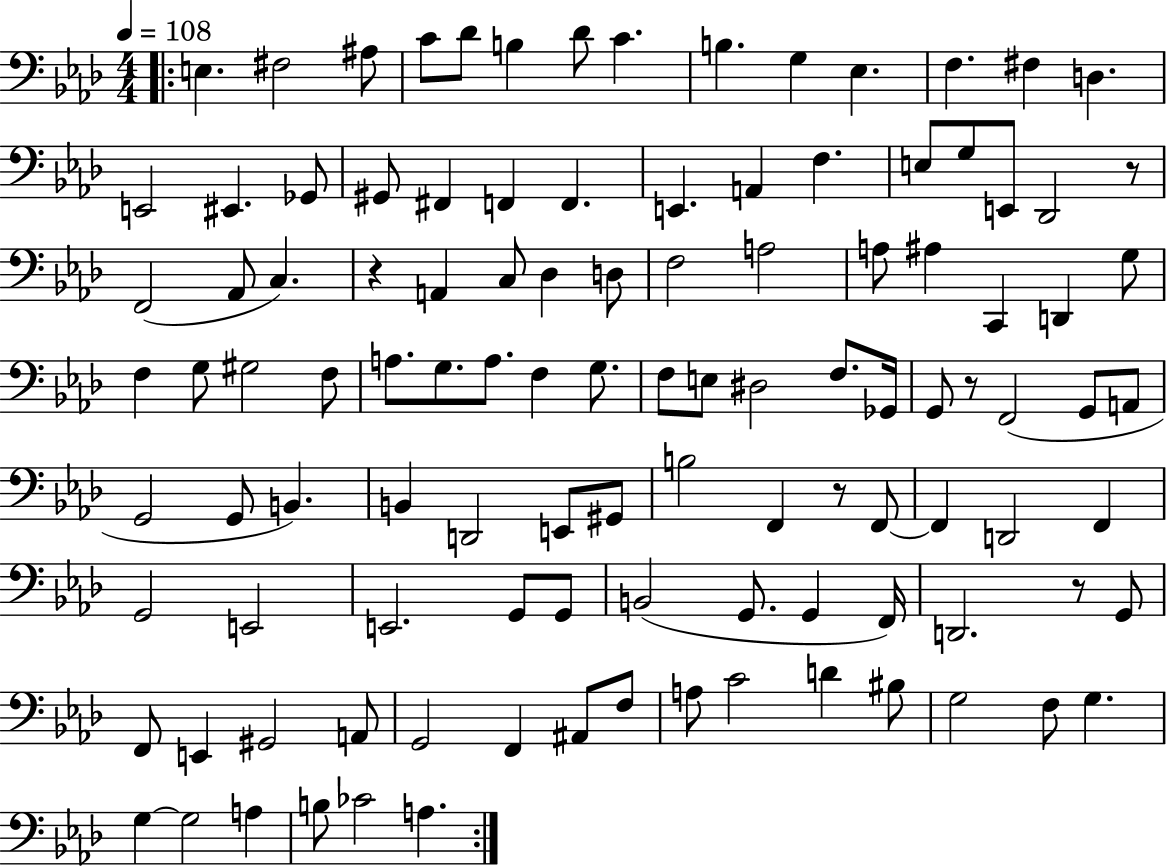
E3/q. F#3/h A#3/e C4/e Db4/e B3/q Db4/e C4/q. B3/q. G3/q Eb3/q. F3/q. F#3/q D3/q. E2/h E#2/q. Gb2/e G#2/e F#2/q F2/q F2/q. E2/q. A2/q F3/q. E3/e G3/e E2/e Db2/h R/e F2/h Ab2/e C3/q. R/q A2/q C3/e Db3/q D3/e F3/h A3/h A3/e A#3/q C2/q D2/q G3/e F3/q G3/e G#3/h F3/e A3/e. G3/e. A3/e. F3/q G3/e. F3/e E3/e D#3/h F3/e. Gb2/s G2/e R/e F2/h G2/e A2/e G2/h G2/e B2/q. B2/q D2/h E2/e G#2/e B3/h F2/q R/e F2/e F2/q D2/h F2/q G2/h E2/h E2/h. G2/e G2/e B2/h G2/e. G2/q F2/s D2/h. R/e G2/e F2/e E2/q G#2/h A2/e G2/h F2/q A#2/e F3/e A3/e C4/h D4/q B#3/e G3/h F3/e G3/q. G3/q G3/h A3/q B3/e Cb4/h A3/q.